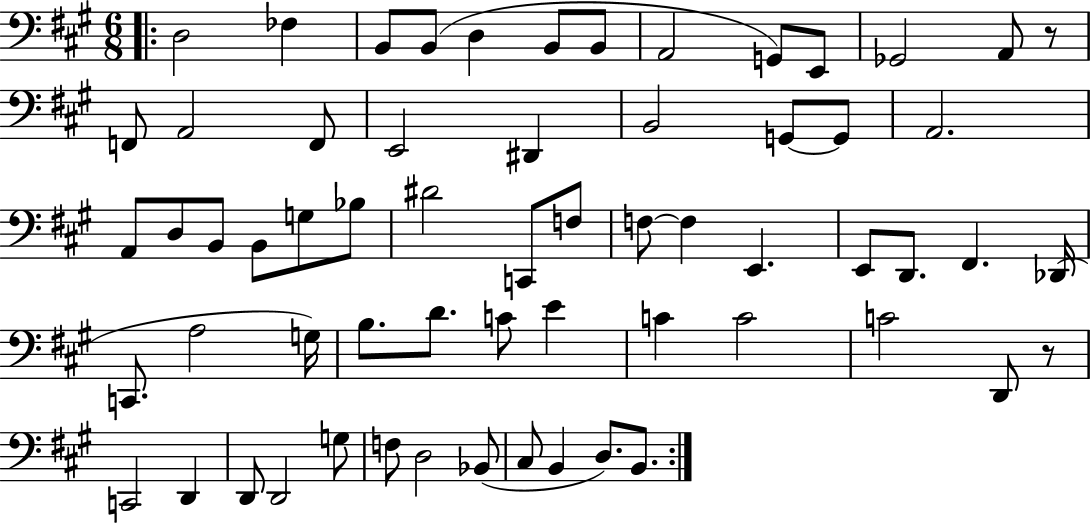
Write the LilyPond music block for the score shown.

{
  \clef bass
  \numericTimeSignature
  \time 6/8
  \key a \major
  \repeat volta 2 { \bar ".|:" d2 fes4 | b,8 b,8( d4 b,8 b,8 | a,2 g,8) e,8 | ges,2 a,8 r8 | \break f,8 a,2 f,8 | e,2 dis,4 | b,2 g,8~ g,8 | a,2. | \break a,8 d8 b,8 b,8 g8 bes8 | dis'2 c,8 f8 | f8~ f4 e,4. | e,8 d,8. fis,4. des,16( | \break c,8. a2 g16) | b8. d'8. c'8 e'4 | c'4 c'2 | c'2 d,8 r8 | \break c,2 d,4 | d,8 d,2 g8 | f8 d2 bes,8( | cis8 b,4 d8.) b,8. | \break }
}